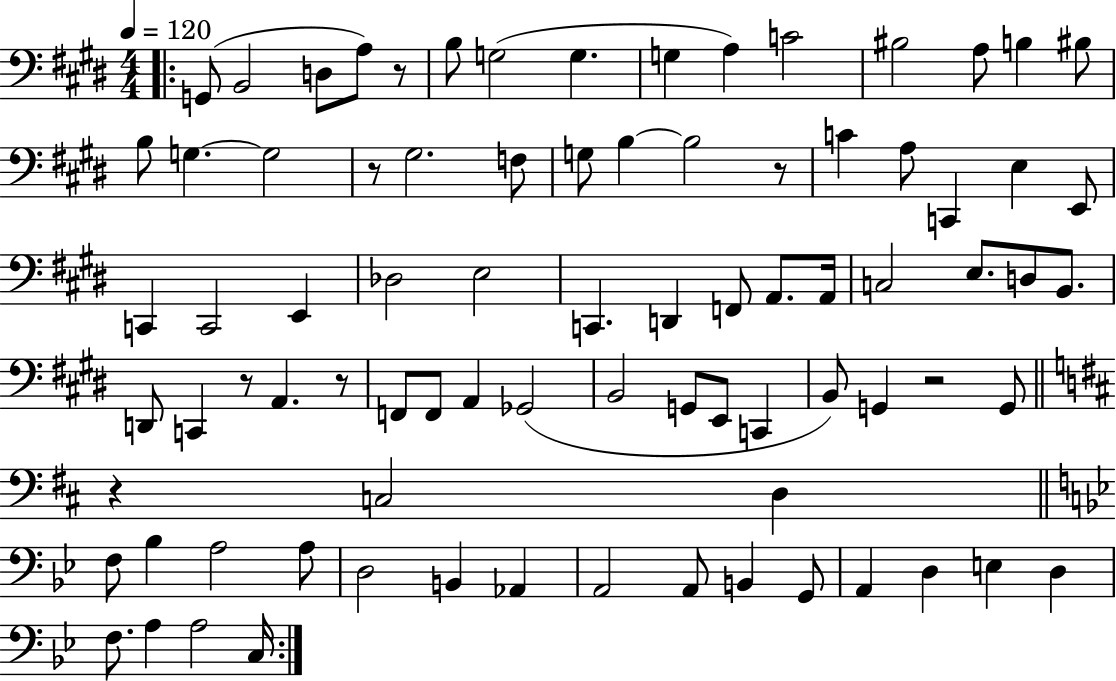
{
  \clef bass
  \numericTimeSignature
  \time 4/4
  \key e \major
  \tempo 4 = 120
  \repeat volta 2 { \bar ".|:" g,8( b,2 d8 a8) r8 | b8 g2( g4. | g4 a4) c'2 | bis2 a8 b4 bis8 | \break b8 g4.~ g2 | r8 gis2. f8 | g8 b4~ b2 r8 | c'4 a8 c,4 e4 e,8 | \break c,4 c,2 e,4 | des2 e2 | c,4. d,4 f,8 a,8. a,16 | c2 e8. d8 b,8. | \break d,8 c,4 r8 a,4. r8 | f,8 f,8 a,4 ges,2( | b,2 g,8 e,8 c,4 | b,8) g,4 r2 g,8 | \break \bar "||" \break \key b \minor r4 c2 d4 | \bar "||" \break \key bes \major f8 bes4 a2 a8 | d2 b,4 aes,4 | a,2 a,8 b,4 g,8 | a,4 d4 e4 d4 | \break f8. a4 a2 c16 | }
}